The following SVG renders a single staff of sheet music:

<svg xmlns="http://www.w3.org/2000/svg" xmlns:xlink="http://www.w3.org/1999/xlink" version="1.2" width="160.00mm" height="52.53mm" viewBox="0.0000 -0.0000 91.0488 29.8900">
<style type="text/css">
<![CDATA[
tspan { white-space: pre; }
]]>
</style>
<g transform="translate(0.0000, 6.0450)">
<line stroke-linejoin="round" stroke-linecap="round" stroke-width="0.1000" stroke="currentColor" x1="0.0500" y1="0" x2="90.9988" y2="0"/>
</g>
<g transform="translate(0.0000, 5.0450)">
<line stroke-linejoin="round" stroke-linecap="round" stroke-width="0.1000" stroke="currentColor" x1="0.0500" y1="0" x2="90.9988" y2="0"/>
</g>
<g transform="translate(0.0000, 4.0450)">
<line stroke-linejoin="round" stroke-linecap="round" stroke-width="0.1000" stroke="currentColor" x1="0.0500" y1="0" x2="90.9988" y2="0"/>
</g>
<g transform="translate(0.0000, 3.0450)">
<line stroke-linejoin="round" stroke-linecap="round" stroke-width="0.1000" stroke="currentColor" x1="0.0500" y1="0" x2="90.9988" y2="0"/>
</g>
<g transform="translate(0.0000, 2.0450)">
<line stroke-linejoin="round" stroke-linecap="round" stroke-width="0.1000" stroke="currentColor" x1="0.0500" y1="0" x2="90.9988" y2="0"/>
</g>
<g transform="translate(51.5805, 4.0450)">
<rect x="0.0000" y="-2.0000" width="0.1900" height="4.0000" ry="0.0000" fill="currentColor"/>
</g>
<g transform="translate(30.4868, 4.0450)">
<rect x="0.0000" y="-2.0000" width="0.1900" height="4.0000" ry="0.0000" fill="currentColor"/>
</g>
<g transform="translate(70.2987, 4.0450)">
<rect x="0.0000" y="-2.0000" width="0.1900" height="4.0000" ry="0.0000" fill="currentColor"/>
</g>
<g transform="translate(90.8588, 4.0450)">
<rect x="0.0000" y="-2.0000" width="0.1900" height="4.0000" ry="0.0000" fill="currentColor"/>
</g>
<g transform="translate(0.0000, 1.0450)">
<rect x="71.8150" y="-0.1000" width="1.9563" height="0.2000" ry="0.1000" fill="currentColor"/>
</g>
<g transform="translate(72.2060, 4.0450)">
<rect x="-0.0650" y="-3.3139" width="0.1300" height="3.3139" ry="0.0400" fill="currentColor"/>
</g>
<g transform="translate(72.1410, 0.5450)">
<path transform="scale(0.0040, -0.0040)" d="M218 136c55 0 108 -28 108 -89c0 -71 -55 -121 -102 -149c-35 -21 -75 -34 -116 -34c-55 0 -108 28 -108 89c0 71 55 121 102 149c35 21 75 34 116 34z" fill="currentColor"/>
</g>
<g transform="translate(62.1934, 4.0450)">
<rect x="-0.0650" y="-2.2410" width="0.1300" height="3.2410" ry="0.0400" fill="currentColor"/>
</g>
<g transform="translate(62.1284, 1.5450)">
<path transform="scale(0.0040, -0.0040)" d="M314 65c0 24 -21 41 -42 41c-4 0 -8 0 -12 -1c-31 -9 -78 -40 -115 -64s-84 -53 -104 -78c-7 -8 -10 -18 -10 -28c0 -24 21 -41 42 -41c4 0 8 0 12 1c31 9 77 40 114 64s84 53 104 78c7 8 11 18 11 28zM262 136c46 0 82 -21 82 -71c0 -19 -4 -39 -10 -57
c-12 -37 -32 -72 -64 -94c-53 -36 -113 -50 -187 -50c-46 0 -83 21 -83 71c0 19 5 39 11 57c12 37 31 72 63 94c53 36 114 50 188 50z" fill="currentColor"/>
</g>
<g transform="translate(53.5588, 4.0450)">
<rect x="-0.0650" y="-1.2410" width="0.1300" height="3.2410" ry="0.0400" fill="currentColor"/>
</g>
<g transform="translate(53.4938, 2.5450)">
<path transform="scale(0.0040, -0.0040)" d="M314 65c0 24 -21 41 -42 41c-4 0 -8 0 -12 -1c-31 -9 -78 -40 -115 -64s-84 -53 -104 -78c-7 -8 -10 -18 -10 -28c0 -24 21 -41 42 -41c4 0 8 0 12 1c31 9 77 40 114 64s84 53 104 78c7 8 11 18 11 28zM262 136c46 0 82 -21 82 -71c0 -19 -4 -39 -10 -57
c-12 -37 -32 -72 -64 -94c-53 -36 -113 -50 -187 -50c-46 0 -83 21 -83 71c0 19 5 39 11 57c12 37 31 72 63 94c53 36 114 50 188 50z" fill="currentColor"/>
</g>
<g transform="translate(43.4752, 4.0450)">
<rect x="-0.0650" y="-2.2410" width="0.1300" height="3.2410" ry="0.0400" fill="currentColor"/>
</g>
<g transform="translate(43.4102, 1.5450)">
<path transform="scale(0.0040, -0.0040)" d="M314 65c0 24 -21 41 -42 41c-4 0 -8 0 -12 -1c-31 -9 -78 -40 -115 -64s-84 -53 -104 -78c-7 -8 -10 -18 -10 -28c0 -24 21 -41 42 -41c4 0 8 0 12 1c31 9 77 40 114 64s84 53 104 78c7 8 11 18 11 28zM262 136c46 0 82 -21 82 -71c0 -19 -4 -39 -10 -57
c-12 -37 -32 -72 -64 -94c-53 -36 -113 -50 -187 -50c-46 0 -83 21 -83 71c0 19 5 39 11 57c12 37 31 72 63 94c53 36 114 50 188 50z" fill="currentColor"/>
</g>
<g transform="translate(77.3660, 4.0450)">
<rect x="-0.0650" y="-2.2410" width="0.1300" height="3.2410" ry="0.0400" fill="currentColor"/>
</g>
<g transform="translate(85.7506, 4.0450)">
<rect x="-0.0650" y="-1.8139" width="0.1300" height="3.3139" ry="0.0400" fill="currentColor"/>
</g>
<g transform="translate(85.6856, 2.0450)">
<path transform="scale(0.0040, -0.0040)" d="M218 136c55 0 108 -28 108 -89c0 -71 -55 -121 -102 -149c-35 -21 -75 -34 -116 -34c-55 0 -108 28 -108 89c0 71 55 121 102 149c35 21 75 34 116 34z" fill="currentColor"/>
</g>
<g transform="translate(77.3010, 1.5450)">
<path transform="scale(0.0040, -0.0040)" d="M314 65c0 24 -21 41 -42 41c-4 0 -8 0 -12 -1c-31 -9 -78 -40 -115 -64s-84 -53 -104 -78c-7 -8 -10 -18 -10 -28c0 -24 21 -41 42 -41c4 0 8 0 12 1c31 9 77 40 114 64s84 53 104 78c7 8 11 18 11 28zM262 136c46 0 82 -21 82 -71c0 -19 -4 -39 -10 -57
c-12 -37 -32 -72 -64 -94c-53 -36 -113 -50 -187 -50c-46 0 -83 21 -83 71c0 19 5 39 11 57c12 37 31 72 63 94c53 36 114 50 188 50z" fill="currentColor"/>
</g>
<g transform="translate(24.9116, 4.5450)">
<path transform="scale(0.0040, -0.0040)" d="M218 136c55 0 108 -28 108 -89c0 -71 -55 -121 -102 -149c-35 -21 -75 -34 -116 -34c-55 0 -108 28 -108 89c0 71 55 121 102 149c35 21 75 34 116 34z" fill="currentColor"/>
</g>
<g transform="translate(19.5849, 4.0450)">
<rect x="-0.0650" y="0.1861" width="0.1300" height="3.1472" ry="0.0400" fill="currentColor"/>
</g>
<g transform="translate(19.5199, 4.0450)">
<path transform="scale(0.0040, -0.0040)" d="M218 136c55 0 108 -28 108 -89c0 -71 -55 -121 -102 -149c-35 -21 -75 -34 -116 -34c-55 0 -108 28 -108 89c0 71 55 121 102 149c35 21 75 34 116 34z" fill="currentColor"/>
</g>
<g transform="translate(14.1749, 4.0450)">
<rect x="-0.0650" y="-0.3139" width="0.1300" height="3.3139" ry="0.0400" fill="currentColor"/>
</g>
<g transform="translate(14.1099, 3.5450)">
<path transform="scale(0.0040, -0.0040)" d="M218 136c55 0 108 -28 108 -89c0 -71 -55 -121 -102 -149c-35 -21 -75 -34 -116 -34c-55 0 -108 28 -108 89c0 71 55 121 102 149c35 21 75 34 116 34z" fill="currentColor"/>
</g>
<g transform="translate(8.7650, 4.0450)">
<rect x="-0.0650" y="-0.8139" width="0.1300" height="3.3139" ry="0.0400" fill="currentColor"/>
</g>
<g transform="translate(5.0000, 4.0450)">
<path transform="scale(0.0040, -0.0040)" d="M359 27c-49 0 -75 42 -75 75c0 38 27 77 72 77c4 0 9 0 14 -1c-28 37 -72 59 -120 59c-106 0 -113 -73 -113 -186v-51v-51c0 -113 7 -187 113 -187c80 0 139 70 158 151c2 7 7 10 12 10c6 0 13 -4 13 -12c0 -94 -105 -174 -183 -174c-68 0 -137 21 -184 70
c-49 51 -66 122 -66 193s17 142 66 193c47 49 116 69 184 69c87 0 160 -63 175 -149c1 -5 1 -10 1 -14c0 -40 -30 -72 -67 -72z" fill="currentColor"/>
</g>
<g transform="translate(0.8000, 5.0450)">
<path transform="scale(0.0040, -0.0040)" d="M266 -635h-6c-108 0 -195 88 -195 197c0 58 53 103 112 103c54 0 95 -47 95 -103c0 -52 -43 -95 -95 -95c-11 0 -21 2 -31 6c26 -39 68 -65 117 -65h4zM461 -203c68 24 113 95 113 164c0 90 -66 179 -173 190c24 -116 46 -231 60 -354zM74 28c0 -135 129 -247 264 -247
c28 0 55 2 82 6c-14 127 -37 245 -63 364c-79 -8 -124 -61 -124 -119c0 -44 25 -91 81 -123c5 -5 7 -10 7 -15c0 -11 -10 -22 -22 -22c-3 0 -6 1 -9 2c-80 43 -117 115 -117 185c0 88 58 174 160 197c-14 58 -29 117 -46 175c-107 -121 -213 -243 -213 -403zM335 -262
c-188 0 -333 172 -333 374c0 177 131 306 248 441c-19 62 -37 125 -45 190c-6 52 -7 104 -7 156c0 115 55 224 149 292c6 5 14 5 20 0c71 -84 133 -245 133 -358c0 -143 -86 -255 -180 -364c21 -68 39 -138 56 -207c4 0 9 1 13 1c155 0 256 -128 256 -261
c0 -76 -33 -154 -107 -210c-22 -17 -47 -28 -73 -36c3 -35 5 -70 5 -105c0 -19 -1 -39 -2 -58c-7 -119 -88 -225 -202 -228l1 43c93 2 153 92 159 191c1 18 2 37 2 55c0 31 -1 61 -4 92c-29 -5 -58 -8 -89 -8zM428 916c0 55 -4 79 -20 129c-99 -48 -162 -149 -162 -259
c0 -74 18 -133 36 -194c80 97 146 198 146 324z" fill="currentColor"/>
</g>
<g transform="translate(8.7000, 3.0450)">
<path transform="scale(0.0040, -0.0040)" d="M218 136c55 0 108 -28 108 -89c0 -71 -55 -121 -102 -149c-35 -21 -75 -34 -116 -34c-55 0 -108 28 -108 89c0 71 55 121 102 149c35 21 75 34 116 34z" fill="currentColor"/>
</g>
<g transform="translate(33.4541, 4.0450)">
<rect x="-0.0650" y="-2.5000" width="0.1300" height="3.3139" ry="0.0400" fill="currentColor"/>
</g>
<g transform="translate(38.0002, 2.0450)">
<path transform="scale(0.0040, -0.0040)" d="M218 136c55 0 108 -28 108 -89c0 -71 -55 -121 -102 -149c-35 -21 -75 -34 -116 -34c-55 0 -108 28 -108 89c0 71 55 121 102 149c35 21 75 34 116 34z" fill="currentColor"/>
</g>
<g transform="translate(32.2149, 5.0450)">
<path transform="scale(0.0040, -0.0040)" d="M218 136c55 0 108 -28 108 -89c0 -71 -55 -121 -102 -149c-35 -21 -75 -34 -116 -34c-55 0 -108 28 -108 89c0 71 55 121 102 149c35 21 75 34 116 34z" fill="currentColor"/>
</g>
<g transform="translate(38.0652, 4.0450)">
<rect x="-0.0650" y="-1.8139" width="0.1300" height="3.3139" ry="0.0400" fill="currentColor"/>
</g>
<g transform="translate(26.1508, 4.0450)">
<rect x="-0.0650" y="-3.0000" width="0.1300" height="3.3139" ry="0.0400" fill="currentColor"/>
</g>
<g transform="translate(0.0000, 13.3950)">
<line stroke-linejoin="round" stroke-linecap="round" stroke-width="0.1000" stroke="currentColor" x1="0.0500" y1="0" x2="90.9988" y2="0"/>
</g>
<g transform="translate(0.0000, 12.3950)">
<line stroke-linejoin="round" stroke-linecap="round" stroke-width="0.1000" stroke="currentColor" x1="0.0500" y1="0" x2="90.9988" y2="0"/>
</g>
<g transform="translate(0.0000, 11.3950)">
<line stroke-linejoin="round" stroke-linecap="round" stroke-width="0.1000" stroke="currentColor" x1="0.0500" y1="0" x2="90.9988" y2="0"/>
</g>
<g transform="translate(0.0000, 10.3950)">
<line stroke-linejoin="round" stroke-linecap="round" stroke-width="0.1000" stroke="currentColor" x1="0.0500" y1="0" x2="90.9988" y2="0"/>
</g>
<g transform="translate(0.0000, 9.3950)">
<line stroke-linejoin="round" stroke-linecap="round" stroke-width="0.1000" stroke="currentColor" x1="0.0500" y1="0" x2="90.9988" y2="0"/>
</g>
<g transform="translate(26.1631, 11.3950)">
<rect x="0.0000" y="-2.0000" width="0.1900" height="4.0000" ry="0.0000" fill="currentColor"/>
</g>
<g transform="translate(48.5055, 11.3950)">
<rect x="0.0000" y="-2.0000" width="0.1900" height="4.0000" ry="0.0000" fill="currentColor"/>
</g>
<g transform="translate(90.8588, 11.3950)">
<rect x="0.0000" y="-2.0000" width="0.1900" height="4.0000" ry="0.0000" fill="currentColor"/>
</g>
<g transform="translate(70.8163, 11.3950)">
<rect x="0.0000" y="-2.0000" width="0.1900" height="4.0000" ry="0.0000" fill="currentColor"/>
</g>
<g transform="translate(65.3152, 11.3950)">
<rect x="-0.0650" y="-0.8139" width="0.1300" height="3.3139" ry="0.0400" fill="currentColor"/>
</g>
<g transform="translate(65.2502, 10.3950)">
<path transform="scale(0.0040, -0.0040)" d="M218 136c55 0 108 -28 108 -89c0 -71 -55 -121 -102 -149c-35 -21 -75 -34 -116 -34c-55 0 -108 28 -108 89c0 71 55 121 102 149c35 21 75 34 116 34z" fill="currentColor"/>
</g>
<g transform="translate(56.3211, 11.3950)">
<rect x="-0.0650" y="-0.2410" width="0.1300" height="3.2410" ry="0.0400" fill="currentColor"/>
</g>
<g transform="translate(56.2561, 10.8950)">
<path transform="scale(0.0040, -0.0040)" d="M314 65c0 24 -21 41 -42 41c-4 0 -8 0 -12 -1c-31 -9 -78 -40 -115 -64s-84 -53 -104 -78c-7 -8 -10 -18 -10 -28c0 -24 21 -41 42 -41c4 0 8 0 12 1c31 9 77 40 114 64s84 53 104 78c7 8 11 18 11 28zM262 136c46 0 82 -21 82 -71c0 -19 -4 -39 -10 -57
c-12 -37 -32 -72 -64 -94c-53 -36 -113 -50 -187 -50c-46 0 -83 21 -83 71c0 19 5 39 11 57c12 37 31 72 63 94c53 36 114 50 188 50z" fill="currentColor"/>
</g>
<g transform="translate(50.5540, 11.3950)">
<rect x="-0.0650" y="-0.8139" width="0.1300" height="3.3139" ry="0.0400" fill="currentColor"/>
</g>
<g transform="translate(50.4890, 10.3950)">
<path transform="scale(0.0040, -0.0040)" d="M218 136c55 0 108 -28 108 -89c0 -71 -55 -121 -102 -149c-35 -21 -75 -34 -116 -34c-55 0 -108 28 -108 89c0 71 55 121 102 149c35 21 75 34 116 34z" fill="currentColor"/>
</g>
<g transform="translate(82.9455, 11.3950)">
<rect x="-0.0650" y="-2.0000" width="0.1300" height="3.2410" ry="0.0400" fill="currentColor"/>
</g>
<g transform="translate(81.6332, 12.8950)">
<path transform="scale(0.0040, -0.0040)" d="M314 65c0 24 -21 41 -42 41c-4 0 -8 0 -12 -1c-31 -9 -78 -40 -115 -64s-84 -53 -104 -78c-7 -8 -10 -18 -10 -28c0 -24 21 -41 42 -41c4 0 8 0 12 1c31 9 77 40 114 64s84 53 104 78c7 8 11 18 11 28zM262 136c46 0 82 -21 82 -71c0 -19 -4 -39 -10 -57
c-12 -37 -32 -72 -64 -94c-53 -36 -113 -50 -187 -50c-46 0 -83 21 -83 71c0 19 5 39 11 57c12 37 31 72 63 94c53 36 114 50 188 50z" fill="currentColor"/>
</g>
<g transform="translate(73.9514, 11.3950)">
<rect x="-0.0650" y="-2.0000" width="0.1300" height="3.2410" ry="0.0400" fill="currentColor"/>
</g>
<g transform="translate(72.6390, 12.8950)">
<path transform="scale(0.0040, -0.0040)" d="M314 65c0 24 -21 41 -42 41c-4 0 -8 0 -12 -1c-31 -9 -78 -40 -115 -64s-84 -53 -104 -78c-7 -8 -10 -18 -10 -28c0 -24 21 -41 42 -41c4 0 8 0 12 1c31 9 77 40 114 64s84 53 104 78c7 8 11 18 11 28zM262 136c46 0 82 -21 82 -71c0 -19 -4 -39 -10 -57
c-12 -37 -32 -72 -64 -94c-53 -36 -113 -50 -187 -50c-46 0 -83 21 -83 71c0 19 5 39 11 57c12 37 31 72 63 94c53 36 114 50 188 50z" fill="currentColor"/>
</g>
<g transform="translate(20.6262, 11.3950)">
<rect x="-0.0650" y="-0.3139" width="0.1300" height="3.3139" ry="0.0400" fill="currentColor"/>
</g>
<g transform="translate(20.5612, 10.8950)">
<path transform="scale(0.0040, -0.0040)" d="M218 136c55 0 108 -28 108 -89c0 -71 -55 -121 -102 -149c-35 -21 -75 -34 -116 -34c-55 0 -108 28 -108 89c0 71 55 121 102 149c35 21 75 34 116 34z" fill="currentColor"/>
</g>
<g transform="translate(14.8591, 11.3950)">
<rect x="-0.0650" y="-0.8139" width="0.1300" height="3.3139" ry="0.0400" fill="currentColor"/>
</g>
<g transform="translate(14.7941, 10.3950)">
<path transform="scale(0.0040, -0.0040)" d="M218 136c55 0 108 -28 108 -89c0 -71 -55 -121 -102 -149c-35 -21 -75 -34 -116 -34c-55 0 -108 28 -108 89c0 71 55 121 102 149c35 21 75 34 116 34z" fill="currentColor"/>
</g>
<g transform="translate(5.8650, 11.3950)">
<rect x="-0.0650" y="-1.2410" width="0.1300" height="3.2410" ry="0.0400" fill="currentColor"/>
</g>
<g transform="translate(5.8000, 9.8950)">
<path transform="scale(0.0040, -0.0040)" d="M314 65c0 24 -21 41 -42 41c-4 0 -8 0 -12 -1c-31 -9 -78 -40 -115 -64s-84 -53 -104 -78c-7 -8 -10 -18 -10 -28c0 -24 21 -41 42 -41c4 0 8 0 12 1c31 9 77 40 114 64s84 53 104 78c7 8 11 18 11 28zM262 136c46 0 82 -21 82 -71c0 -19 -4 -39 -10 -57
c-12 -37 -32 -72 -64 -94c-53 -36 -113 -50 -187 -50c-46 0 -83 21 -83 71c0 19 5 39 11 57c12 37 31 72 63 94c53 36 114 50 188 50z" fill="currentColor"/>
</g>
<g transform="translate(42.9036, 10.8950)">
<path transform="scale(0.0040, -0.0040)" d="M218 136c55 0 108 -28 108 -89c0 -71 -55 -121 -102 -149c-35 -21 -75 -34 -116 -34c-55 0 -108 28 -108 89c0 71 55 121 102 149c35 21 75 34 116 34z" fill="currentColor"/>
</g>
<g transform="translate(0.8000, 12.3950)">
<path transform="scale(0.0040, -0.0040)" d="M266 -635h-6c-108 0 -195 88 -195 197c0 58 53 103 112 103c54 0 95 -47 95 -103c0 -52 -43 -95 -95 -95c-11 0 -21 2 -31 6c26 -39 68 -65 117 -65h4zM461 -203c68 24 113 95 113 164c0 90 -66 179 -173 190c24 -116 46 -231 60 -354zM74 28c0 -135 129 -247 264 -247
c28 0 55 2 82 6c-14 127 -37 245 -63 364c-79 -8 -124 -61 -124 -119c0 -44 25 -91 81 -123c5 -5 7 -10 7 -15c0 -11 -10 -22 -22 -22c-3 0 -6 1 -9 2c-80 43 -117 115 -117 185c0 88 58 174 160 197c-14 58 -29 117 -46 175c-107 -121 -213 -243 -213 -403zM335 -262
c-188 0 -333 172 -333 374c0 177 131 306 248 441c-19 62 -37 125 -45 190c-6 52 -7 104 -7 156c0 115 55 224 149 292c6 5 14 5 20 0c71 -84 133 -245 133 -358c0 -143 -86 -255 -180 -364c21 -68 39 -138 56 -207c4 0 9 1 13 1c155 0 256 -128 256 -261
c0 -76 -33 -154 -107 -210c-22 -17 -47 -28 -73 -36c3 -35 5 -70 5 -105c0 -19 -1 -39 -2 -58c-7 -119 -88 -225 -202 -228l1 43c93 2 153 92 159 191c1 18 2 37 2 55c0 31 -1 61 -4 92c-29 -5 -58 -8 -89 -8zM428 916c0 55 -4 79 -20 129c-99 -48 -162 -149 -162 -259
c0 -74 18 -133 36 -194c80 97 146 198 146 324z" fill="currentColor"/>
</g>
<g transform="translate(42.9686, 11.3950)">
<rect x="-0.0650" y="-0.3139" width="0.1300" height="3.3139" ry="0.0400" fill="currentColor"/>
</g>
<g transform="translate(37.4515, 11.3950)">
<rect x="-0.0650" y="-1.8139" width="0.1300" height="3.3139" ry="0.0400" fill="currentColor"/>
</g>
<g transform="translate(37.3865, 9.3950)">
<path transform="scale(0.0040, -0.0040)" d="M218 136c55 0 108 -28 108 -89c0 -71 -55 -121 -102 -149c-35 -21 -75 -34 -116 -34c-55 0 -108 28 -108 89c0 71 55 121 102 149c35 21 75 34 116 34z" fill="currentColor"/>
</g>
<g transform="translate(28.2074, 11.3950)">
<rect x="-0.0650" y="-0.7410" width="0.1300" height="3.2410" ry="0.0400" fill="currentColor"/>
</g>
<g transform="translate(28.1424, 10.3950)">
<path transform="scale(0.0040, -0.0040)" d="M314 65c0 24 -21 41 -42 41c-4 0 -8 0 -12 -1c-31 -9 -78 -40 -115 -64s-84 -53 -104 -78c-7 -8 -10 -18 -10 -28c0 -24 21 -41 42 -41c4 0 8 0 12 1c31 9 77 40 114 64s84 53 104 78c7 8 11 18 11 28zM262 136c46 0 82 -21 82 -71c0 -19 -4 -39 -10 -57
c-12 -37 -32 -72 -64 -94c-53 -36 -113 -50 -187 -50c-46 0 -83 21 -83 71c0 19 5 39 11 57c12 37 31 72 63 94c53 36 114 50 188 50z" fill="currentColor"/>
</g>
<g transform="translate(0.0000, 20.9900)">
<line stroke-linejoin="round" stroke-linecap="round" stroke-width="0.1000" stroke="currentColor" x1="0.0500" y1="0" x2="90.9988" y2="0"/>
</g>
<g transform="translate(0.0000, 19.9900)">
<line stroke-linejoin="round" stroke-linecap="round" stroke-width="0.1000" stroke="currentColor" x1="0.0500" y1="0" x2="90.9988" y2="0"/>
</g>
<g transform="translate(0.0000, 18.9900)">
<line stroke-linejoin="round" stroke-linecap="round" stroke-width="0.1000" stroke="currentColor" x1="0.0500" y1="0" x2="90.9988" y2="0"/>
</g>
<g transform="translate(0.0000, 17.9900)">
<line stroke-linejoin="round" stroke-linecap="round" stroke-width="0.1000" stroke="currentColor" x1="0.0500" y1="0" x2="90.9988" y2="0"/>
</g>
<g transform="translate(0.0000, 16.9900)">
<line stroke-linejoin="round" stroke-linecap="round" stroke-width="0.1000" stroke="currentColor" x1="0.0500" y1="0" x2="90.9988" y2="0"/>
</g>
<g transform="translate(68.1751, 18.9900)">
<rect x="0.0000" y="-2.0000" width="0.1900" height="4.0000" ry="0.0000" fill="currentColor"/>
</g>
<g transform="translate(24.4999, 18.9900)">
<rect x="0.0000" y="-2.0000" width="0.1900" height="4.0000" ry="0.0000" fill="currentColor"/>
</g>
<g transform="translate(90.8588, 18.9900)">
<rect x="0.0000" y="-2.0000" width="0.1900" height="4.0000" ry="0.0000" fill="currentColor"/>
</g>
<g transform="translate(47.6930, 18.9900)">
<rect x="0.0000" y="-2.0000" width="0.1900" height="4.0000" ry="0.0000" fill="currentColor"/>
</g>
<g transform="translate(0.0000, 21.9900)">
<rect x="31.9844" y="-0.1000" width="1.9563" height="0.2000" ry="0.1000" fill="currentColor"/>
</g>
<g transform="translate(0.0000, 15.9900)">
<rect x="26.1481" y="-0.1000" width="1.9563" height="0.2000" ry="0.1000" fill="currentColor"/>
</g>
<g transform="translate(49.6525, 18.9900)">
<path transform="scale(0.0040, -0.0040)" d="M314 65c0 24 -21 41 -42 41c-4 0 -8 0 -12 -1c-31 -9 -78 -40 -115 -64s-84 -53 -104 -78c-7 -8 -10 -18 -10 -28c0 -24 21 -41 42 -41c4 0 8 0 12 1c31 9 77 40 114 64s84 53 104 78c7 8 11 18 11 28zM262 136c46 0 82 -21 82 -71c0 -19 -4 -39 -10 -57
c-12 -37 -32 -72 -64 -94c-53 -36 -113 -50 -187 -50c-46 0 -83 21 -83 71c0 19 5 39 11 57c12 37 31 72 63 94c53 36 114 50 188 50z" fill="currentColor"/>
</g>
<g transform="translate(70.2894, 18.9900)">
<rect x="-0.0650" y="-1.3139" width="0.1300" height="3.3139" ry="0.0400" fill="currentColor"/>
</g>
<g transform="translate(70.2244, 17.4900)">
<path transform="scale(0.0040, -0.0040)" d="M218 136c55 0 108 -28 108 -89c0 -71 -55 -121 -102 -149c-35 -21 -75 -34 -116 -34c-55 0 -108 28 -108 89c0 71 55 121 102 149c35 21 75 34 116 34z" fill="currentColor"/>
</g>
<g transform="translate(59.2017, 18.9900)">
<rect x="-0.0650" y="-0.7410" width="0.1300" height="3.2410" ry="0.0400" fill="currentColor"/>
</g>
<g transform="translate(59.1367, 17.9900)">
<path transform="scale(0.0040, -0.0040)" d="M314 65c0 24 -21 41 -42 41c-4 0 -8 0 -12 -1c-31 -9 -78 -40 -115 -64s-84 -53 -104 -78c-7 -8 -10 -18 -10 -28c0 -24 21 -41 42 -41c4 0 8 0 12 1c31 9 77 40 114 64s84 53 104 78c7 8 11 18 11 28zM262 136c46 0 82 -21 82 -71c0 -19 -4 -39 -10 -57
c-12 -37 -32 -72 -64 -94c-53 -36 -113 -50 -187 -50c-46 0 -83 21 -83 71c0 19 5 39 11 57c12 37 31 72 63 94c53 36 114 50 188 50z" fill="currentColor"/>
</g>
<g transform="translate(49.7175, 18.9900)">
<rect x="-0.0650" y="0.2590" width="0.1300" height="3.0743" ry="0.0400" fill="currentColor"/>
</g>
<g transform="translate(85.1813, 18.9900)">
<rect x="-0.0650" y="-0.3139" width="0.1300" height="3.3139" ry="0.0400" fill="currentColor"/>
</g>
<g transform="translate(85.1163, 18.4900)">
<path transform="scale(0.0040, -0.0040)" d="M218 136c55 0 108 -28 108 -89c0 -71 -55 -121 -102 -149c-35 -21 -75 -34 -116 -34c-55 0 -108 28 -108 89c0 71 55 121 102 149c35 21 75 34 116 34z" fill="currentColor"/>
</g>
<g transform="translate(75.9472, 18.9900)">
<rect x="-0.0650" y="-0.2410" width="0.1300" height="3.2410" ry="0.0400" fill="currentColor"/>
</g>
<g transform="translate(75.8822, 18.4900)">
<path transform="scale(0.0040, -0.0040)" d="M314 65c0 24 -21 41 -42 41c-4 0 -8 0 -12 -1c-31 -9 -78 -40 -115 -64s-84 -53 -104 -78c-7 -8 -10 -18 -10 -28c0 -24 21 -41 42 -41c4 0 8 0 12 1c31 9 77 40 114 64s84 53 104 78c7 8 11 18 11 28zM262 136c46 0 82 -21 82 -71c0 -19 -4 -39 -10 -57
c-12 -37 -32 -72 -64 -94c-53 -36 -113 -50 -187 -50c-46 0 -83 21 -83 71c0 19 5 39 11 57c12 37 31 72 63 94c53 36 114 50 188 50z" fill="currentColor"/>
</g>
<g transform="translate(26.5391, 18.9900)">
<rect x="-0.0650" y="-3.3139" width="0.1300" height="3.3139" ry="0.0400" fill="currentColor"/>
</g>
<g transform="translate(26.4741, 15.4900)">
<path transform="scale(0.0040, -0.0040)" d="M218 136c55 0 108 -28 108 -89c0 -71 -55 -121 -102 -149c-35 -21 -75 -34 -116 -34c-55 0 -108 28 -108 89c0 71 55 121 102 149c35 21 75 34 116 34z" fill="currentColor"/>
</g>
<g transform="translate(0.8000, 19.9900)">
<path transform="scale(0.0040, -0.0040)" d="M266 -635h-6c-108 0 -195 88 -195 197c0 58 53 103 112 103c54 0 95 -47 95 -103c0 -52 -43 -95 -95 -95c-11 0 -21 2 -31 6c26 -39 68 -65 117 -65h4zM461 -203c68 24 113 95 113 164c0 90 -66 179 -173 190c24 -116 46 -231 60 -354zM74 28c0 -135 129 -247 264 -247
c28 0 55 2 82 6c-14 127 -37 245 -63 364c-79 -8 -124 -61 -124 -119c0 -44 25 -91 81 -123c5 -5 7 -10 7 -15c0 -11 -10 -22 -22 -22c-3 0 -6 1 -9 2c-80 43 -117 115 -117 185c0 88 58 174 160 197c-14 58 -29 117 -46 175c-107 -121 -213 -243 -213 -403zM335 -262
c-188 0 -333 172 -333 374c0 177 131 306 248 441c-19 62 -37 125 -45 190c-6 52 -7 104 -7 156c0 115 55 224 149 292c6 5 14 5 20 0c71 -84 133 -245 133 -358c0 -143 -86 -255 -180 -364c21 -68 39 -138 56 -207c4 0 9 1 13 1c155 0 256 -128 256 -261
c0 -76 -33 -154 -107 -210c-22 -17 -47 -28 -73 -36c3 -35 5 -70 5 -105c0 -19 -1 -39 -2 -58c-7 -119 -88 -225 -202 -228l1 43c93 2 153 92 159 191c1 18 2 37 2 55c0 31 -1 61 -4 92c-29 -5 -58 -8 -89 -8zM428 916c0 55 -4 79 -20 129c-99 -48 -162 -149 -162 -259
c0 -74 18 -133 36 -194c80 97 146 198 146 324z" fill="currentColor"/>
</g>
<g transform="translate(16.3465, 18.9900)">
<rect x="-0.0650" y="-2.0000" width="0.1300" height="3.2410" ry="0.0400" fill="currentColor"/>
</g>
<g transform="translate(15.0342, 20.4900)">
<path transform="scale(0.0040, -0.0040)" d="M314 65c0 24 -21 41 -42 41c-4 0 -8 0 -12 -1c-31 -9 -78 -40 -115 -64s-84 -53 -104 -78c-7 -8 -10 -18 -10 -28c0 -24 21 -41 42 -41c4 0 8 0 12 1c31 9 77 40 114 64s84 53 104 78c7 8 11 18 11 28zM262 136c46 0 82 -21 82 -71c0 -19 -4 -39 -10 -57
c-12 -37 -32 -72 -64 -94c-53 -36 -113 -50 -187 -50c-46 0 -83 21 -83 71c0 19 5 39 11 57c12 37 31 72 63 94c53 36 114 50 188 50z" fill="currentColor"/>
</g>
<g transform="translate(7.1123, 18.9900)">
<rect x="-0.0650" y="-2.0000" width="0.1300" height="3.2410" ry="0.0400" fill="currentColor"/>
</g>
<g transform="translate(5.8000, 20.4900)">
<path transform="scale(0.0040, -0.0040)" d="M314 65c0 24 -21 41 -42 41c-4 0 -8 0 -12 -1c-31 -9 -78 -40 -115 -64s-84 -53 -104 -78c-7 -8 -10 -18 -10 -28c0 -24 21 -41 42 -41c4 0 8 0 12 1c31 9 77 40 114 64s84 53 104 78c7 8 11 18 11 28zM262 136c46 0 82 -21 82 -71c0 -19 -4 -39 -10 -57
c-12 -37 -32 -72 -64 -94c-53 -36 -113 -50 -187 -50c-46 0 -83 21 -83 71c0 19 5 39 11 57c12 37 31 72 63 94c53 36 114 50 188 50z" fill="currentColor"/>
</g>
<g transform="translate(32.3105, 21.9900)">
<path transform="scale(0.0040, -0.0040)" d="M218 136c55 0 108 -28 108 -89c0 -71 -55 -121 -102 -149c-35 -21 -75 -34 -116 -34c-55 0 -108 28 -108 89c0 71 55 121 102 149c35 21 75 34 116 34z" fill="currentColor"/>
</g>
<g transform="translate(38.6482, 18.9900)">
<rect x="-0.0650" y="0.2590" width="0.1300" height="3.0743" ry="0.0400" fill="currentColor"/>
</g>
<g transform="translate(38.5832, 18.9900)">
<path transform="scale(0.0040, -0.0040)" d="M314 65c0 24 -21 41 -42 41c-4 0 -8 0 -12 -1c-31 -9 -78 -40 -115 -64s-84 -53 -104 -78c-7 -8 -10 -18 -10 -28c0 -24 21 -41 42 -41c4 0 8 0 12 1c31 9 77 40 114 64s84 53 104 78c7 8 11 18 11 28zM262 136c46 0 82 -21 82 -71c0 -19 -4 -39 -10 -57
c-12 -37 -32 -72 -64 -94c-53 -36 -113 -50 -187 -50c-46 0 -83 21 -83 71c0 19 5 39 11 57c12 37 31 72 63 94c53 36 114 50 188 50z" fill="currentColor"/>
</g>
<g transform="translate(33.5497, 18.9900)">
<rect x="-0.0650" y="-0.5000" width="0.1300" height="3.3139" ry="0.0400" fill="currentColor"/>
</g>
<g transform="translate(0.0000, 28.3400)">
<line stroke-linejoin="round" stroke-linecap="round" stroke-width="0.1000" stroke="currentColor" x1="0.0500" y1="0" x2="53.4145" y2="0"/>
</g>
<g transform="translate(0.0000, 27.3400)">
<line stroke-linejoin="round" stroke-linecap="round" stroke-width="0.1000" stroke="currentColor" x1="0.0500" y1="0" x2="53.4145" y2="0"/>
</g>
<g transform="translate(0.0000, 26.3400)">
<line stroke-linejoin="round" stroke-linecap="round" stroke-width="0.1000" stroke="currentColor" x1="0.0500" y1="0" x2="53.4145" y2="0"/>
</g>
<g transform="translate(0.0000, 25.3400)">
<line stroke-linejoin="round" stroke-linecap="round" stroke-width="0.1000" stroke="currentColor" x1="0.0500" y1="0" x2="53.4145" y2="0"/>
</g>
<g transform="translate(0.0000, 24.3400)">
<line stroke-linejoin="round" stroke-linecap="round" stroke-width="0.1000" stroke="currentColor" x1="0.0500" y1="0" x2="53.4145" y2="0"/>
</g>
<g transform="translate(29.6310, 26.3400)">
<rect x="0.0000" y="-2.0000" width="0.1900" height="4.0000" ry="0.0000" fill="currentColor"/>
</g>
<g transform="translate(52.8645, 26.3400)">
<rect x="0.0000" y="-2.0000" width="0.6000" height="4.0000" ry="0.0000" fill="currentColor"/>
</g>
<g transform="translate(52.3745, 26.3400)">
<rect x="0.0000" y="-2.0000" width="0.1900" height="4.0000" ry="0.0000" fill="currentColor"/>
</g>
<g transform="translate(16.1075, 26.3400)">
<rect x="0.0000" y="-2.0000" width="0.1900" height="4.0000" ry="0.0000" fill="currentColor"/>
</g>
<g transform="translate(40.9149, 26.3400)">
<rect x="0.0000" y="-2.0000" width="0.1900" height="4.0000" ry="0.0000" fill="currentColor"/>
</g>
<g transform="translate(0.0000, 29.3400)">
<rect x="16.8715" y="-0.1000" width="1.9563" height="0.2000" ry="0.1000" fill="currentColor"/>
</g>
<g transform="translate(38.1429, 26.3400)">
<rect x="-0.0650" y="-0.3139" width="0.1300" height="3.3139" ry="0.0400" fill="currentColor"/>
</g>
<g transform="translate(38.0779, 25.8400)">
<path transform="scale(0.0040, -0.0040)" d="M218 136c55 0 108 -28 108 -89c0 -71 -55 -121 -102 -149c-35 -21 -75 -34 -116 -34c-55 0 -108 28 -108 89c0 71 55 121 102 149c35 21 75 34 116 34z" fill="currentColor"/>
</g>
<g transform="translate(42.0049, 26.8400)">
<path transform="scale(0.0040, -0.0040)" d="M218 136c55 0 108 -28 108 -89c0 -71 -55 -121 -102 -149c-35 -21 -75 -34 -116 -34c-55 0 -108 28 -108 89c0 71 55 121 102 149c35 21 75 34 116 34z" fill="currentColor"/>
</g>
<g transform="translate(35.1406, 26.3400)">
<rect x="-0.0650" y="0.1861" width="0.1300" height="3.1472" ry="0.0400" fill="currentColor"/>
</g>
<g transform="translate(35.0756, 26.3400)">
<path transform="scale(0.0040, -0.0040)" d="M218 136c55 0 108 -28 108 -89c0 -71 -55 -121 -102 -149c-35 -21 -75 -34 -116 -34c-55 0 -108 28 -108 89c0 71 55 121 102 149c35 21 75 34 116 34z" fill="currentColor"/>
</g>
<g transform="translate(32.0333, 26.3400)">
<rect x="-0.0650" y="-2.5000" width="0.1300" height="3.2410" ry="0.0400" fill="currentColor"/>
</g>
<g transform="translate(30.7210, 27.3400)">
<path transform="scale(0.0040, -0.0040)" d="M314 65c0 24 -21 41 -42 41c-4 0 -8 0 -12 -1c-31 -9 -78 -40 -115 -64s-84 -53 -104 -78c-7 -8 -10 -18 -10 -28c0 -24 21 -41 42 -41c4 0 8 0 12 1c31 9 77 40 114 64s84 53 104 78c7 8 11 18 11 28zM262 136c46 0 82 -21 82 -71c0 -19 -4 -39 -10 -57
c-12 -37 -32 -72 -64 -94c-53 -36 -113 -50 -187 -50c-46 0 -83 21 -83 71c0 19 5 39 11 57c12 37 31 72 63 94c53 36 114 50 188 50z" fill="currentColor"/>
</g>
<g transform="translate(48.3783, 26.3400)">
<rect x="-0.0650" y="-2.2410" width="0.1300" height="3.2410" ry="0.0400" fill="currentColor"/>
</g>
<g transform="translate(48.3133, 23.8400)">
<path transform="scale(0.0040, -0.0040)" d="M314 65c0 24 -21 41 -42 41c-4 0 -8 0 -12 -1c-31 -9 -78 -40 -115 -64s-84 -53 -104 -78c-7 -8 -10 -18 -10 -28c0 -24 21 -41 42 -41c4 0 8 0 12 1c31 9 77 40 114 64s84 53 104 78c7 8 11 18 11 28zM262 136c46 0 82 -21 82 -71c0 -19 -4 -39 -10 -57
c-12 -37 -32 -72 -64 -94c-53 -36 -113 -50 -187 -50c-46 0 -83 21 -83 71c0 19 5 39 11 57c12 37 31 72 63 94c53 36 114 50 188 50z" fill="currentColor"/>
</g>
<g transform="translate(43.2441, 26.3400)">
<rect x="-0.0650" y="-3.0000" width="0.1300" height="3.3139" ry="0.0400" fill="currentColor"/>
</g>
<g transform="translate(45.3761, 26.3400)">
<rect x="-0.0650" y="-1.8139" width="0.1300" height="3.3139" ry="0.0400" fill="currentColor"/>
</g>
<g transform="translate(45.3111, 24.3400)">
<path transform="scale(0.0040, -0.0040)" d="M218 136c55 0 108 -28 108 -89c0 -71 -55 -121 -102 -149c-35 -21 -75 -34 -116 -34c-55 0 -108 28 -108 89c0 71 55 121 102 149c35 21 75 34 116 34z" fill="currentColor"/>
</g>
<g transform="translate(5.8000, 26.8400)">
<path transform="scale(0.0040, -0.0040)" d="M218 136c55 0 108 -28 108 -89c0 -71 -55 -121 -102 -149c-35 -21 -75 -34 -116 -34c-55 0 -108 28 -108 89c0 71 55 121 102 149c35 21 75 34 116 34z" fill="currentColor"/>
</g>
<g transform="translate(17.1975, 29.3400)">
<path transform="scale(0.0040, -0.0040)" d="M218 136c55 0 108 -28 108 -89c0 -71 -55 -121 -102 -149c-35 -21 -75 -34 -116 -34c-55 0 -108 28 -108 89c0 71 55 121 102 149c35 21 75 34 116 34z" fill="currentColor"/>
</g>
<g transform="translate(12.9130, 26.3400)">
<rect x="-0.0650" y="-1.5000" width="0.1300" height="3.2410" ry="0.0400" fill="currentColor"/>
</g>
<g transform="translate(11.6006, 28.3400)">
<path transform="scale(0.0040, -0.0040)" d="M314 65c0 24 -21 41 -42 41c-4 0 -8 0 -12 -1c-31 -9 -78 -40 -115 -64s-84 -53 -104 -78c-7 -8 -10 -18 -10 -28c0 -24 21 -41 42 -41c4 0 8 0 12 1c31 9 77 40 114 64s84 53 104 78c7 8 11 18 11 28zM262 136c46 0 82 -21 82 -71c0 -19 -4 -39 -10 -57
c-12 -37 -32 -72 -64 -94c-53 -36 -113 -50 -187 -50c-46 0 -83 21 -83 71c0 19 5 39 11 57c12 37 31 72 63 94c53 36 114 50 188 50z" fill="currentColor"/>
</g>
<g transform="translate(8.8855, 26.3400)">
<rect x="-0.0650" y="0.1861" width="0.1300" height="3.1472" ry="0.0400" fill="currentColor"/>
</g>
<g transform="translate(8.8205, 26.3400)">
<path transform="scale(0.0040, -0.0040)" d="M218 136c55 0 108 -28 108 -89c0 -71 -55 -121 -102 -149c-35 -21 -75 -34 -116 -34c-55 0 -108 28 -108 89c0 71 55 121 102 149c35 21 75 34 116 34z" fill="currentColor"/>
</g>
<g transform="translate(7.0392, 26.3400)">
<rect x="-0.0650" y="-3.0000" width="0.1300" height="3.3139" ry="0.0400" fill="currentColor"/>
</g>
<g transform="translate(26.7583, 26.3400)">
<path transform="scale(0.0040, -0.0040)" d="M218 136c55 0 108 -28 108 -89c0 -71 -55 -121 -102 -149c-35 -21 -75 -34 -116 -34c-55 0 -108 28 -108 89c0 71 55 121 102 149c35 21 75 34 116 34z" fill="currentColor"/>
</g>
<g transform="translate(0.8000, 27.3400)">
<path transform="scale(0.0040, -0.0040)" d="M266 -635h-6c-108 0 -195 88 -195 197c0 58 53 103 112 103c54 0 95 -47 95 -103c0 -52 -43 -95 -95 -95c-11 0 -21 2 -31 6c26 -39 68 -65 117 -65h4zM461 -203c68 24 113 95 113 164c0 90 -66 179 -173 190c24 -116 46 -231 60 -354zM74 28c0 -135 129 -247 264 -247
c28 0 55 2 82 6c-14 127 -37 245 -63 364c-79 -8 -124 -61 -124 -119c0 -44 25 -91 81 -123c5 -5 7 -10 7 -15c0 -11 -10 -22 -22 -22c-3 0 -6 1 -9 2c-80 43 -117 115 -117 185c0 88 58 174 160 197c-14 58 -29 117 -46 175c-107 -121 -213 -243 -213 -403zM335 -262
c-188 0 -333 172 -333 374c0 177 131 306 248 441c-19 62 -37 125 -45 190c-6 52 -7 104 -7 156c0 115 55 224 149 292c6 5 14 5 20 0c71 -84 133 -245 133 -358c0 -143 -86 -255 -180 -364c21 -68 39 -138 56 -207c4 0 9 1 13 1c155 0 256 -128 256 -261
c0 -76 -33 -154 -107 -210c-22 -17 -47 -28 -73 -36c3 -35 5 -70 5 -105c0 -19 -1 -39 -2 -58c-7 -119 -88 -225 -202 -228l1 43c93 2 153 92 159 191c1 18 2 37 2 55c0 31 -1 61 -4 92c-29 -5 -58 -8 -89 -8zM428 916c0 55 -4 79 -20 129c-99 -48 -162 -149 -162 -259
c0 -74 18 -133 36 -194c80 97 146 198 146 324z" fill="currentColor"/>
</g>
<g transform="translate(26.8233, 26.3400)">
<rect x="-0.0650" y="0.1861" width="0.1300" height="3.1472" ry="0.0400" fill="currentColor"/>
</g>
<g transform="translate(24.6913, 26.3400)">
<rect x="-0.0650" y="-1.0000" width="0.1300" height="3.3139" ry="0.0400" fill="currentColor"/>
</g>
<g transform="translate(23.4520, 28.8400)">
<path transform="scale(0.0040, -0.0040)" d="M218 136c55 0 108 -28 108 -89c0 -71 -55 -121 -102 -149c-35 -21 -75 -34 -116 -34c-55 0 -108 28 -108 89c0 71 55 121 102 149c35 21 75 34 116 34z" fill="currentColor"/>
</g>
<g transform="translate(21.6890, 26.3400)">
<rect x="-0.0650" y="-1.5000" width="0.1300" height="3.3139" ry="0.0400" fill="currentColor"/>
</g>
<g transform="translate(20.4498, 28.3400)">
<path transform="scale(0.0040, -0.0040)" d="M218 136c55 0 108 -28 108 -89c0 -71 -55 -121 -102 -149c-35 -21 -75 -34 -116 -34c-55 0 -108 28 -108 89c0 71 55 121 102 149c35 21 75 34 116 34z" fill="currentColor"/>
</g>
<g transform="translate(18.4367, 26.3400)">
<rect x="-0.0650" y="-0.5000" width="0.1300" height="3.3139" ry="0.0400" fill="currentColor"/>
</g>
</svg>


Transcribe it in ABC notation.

X:1
T:
M:C
L:1/8
K:C
d2 c2 B2 A2 | G2 f2 g4 | e4 g4 | b2 g4 f2 |
e4 d2 c2 | d4 f2 c2 | d2 c4 d2 | F4 F4 |
F4 F4 | b2 C2 B4 | B4 d4 | e2 c4 c2 |
A2 B2 E4 | C2 E2 D2 B2 | G4 B2 c2 | A2 f2 g4 |]